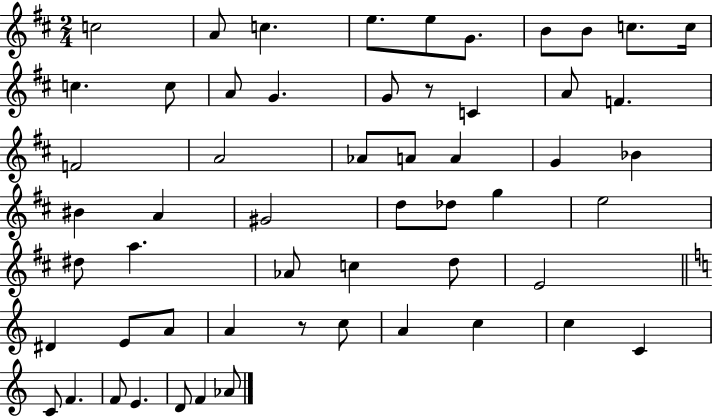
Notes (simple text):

C5/h A4/e C5/q. E5/e. E5/e G4/e. B4/e B4/e C5/e. C5/s C5/q. C5/e A4/e G4/q. G4/e R/e C4/q A4/e F4/q. F4/h A4/h Ab4/e A4/e A4/q G4/q Bb4/q B#4/q A4/q G#4/h D5/e Db5/e G5/q E5/h D#5/e A5/q. Ab4/e C5/q D5/e E4/h D#4/q E4/e A4/e A4/q R/e C5/e A4/q C5/q C5/q C4/q C4/e F4/q. F4/e E4/q. D4/e F4/q Ab4/e